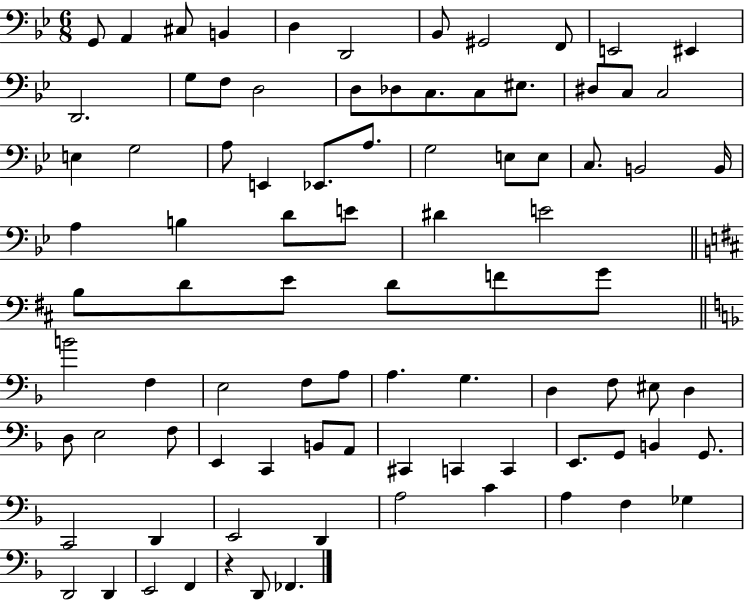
{
  \clef bass
  \numericTimeSignature
  \time 6/8
  \key bes \major
  g,8 a,4 cis8 b,4 | d4 d,2 | bes,8 gis,2 f,8 | e,2 eis,4 | \break d,2. | g8 f8 d2 | d8 des8 c8. c8 eis8. | dis8 c8 c2 | \break e4 g2 | a8 e,4 ees,8. a8. | g2 e8 e8 | c8. b,2 b,16 | \break a4 b4 d'8 e'8 | dis'4 e'2 | \bar "||" \break \key b \minor b8 d'8 e'8 d'8 f'8 g'8 | \bar "||" \break \key f \major b'2 f4 | e2 f8 a8 | a4. g4. | d4 f8 eis8 d4 | \break d8 e2 f8 | e,4 c,4 b,8 a,8 | cis,4 c,4 c,4 | e,8. g,8 b,4 g,8. | \break c,2 d,4 | e,2 d,4 | a2 c'4 | a4 f4 ges4 | \break d,2 d,4 | e,2 f,4 | r4 d,8 fes,4. | \bar "|."
}